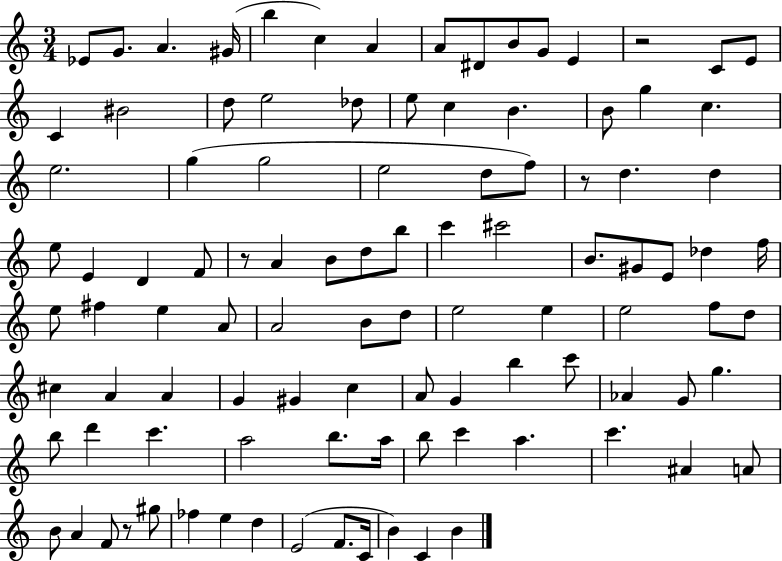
{
  \clef treble
  \numericTimeSignature
  \time 3/4
  \key c \major
  ees'8 g'8. a'4. gis'16( | b''4 c''4) a'4 | a'8 dis'8 b'8 g'8 e'4 | r2 c'8 e'8 | \break c'4 bis'2 | d''8 e''2 des''8 | e''8 c''4 b'4. | b'8 g''4 c''4. | \break e''2. | g''4( g''2 | e''2 d''8 f''8) | r8 d''4. d''4 | \break e''8 e'4 d'4 f'8 | r8 a'4 b'8 d''8 b''8 | c'''4 cis'''2 | b'8. gis'8 e'8 des''4 f''16 | \break e''8 fis''4 e''4 a'8 | a'2 b'8 d''8 | e''2 e''4 | e''2 f''8 d''8 | \break cis''4 a'4 a'4 | g'4 gis'4 c''4 | a'8 g'4 b''4 c'''8 | aes'4 g'8 g''4. | \break b''8 d'''4 c'''4. | a''2 b''8. a''16 | b''8 c'''4 a''4. | c'''4. ais'4 a'8 | \break b'8 a'4 f'8 r8 gis''8 | fes''4 e''4 d''4 | e'2( f'8. c'16 | b'4) c'4 b'4 | \break \bar "|."
}